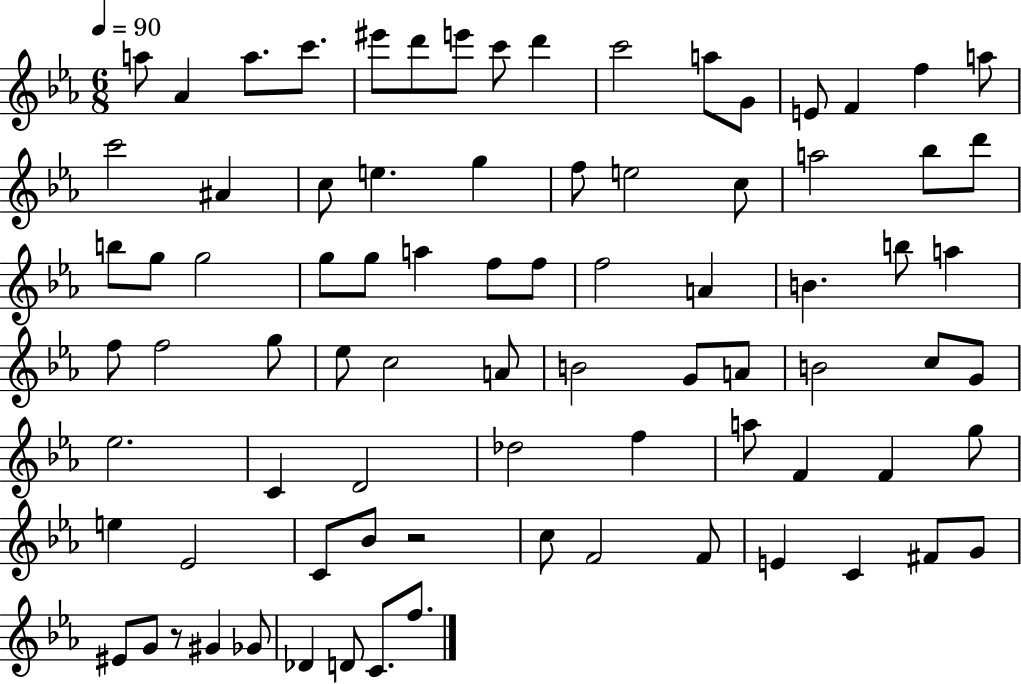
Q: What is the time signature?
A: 6/8